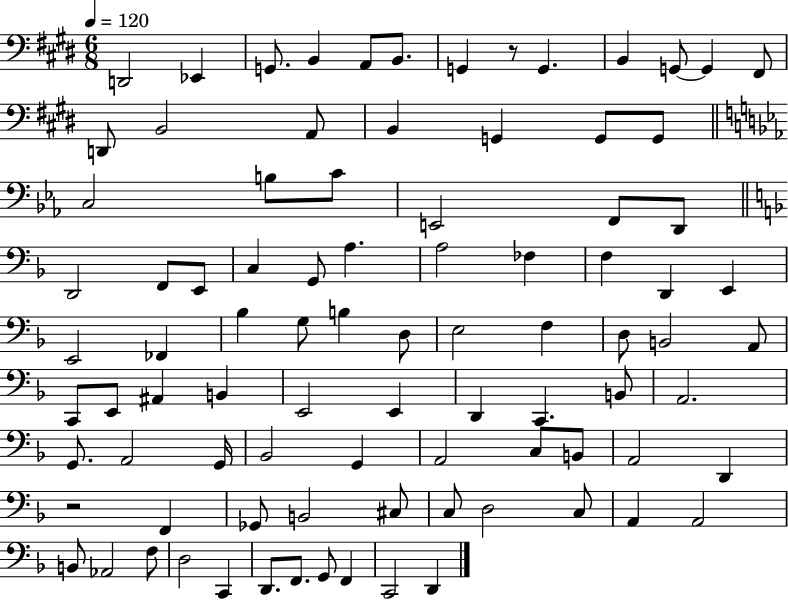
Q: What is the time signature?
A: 6/8